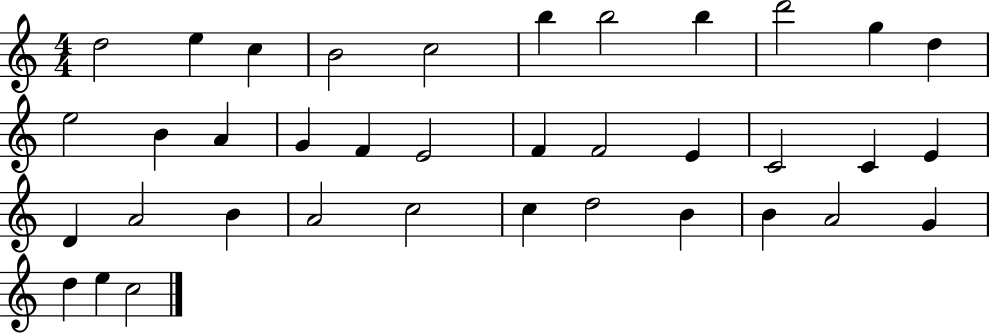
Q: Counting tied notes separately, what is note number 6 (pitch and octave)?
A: B5